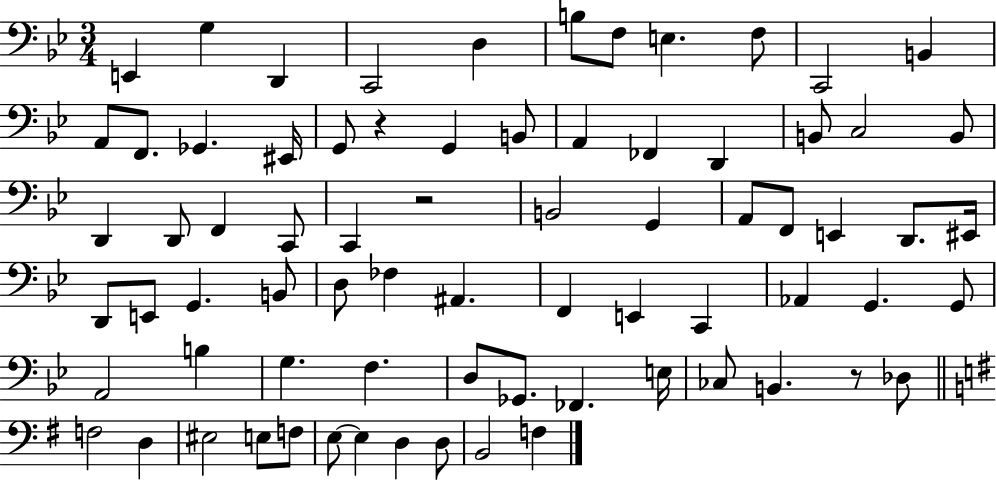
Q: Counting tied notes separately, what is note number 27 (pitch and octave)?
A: F2